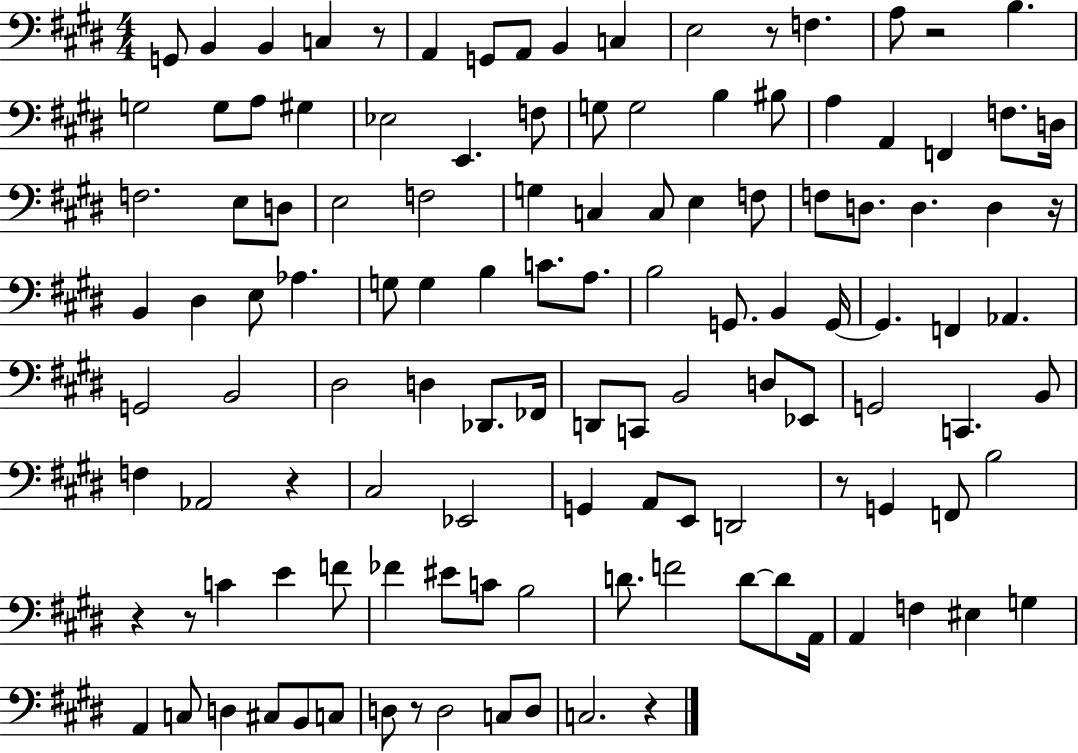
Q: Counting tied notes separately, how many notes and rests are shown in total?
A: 121